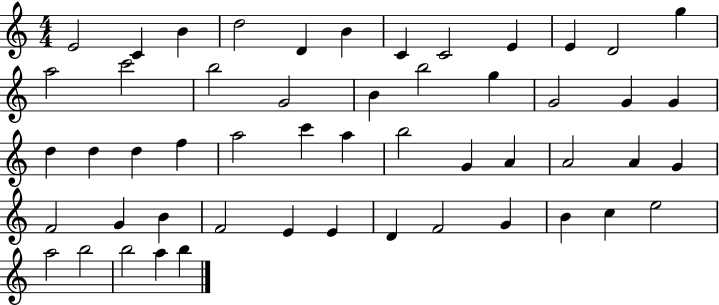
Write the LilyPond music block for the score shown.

{
  \clef treble
  \numericTimeSignature
  \time 4/4
  \key c \major
  e'2 c'4 b'4 | d''2 d'4 b'4 | c'4 c'2 e'4 | e'4 d'2 g''4 | \break a''2 c'''2 | b''2 g'2 | b'4 b''2 g''4 | g'2 g'4 g'4 | \break d''4 d''4 d''4 f''4 | a''2 c'''4 a''4 | b''2 g'4 a'4 | a'2 a'4 g'4 | \break f'2 g'4 b'4 | f'2 e'4 e'4 | d'4 f'2 g'4 | b'4 c''4 e''2 | \break a''2 b''2 | b''2 a''4 b''4 | \bar "|."
}